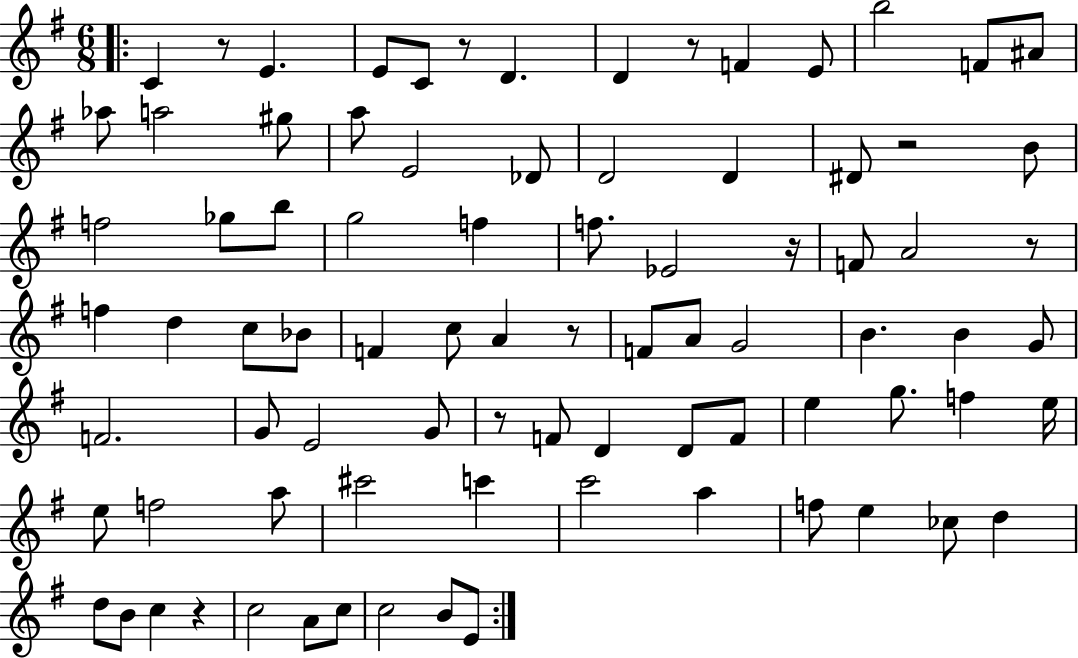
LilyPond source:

{
  \clef treble
  \numericTimeSignature
  \time 6/8
  \key g \major
  \repeat volta 2 { \bar ".|:" c'4 r8 e'4. | e'8 c'8 r8 d'4. | d'4 r8 f'4 e'8 | b''2 f'8 ais'8 | \break aes''8 a''2 gis''8 | a''8 e'2 des'8 | d'2 d'4 | dis'8 r2 b'8 | \break f''2 ges''8 b''8 | g''2 f''4 | f''8. ees'2 r16 | f'8 a'2 r8 | \break f''4 d''4 c''8 bes'8 | f'4 c''8 a'4 r8 | f'8 a'8 g'2 | b'4. b'4 g'8 | \break f'2. | g'8 e'2 g'8 | r8 f'8 d'4 d'8 f'8 | e''4 g''8. f''4 e''16 | \break e''8 f''2 a''8 | cis'''2 c'''4 | c'''2 a''4 | f''8 e''4 ces''8 d''4 | \break d''8 b'8 c''4 r4 | c''2 a'8 c''8 | c''2 b'8 e'8 | }
}